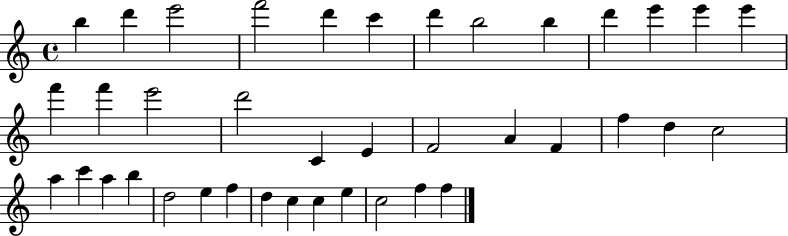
{
  \clef treble
  \time 4/4
  \defaultTimeSignature
  \key c \major
  b''4 d'''4 e'''2 | f'''2 d'''4 c'''4 | d'''4 b''2 b''4 | d'''4 e'''4 e'''4 e'''4 | \break f'''4 f'''4 e'''2 | d'''2 c'4 e'4 | f'2 a'4 f'4 | f''4 d''4 c''2 | \break a''4 c'''4 a''4 b''4 | d''2 e''4 f''4 | d''4 c''4 c''4 e''4 | c''2 f''4 f''4 | \break \bar "|."
}